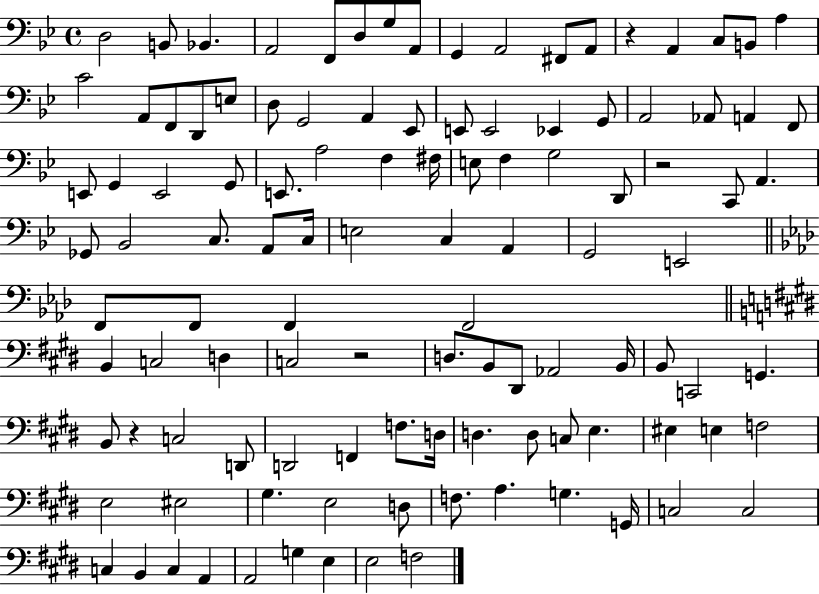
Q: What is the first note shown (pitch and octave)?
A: D3